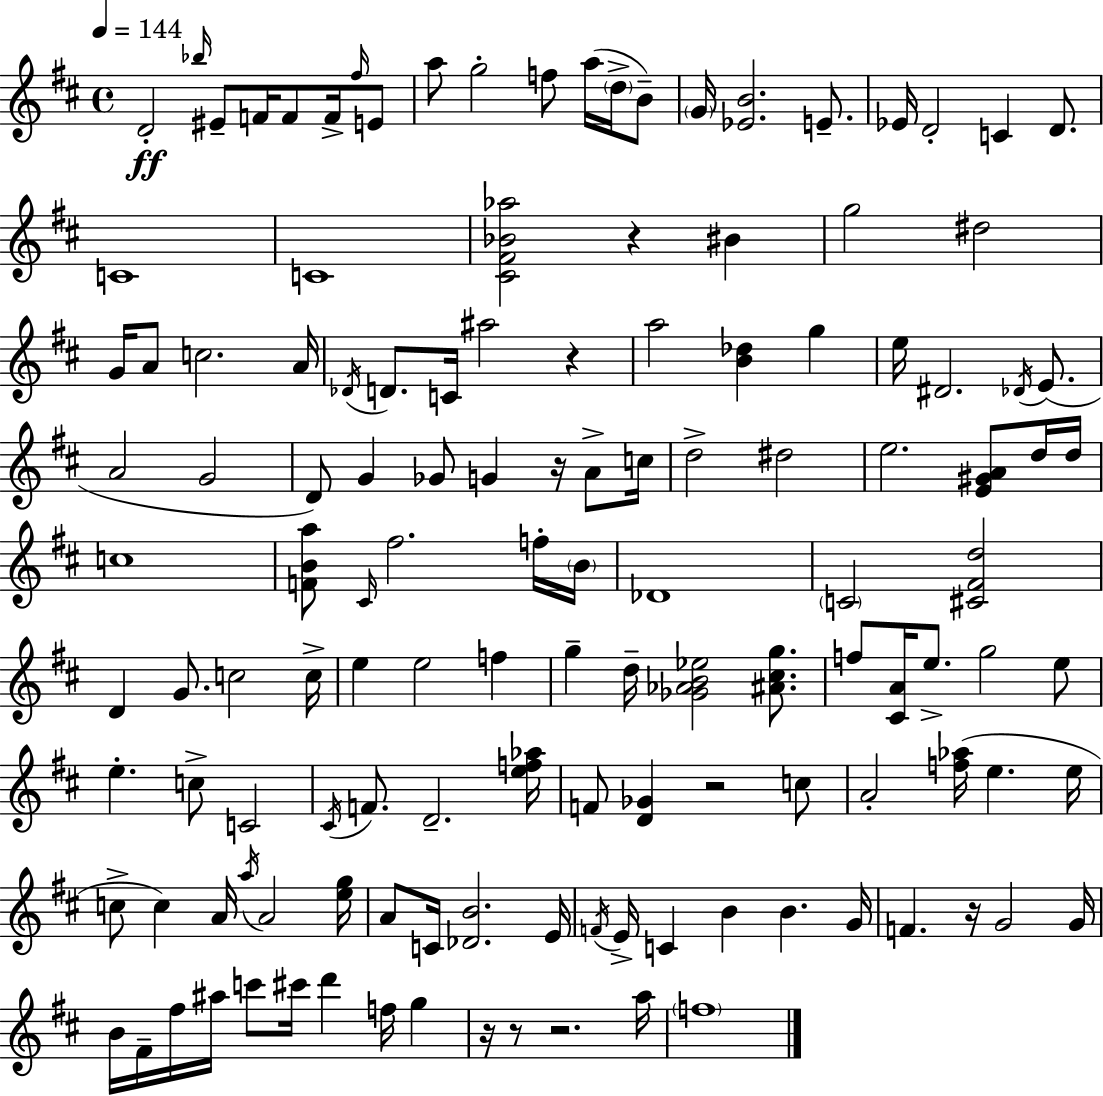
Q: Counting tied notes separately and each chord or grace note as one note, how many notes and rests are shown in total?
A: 133